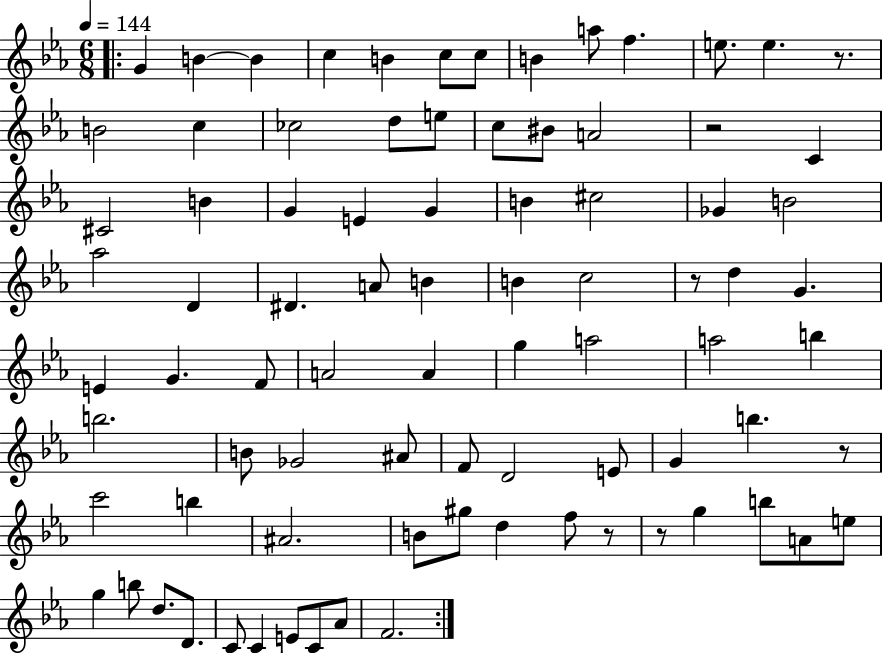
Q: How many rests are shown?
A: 6